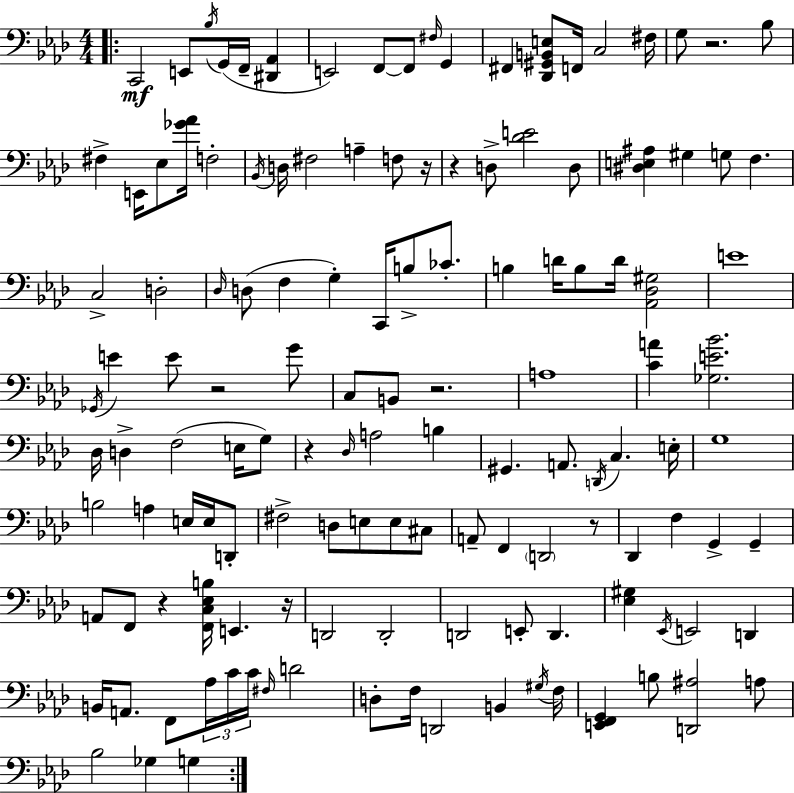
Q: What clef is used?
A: bass